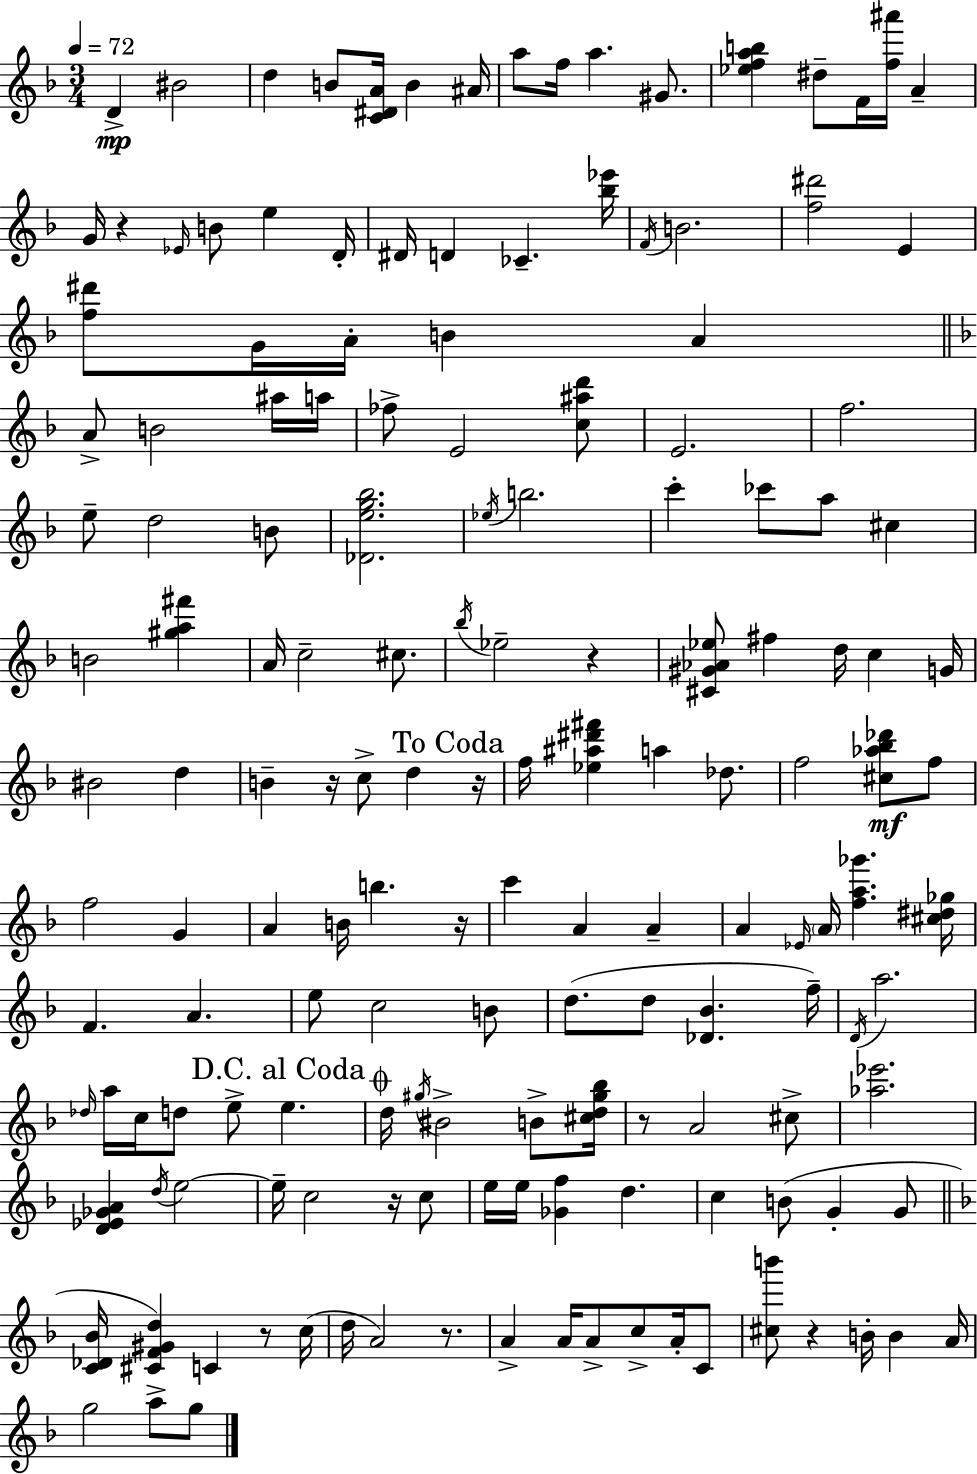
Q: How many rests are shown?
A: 10